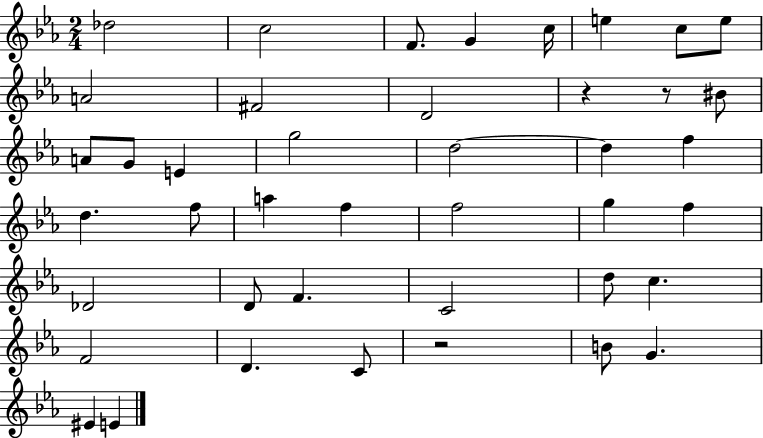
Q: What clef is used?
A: treble